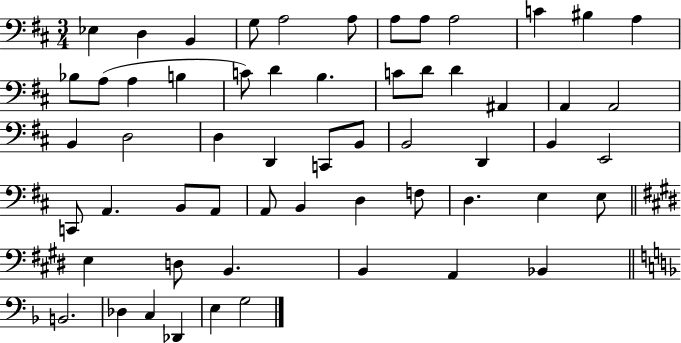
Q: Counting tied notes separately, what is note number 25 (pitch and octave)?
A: A2